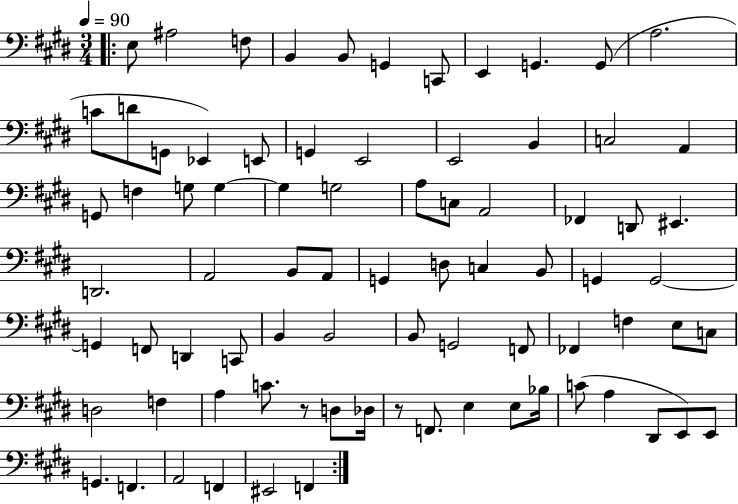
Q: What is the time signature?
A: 3/4